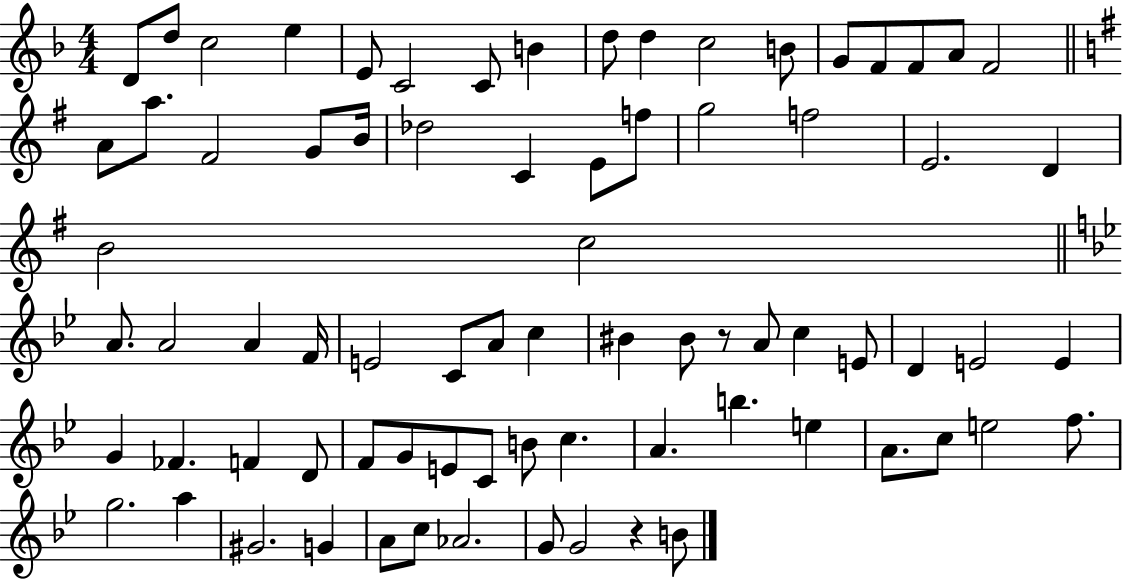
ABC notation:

X:1
T:
M:4/4
L:1/8
K:F
D d c4 e2 | E C4 C =B2 | d d2 c4 =B | G F F A F4 ||
K:Em
A a3/2 F4 G B/2 | _d4 C2 E =f | g4 =f4 | E6 D2 |
B4 c4 ||
K:Gm
A3/2 A4 A2 F/2 | =E4 C A c2 | ^B2 ^B z A c2 =E | D2 =E4 =E2 |
G2 _F3 =F2 D | F G =E C =B c3 | A3 =b3 =e2 | A3/2 c =e4 f3/2 |
g6 a2 | ^G6 =G2 | A c _A6 | G G4 z2 =B |]